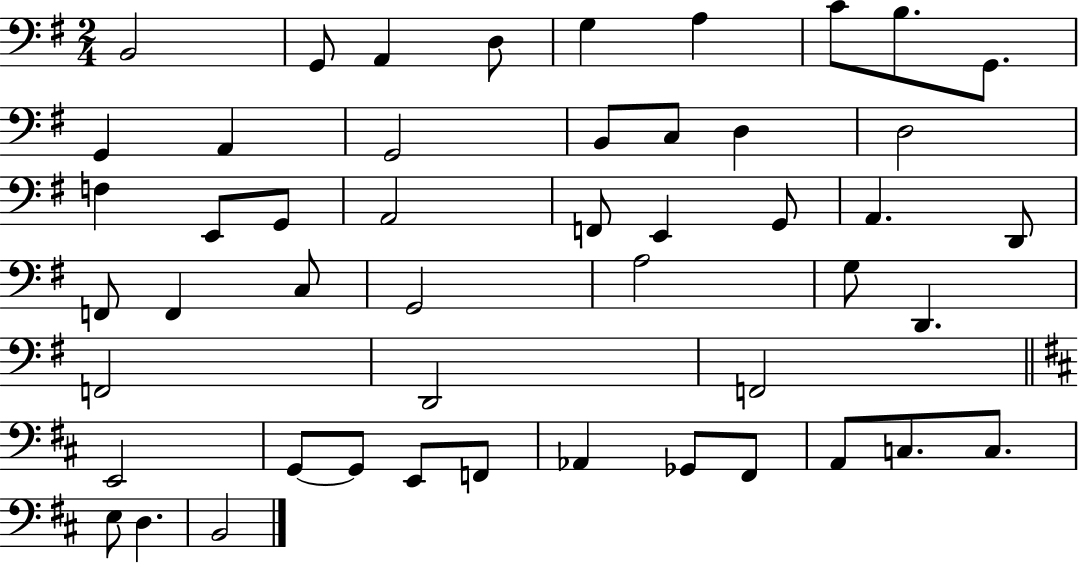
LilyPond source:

{
  \clef bass
  \numericTimeSignature
  \time 2/4
  \key g \major
  b,2 | g,8 a,4 d8 | g4 a4 | c'8 b8. g,8. | \break g,4 a,4 | g,2 | b,8 c8 d4 | d2 | \break f4 e,8 g,8 | a,2 | f,8 e,4 g,8 | a,4. d,8 | \break f,8 f,4 c8 | g,2 | a2 | g8 d,4. | \break f,2 | d,2 | f,2 | \bar "||" \break \key d \major e,2 | g,8~ g,8 e,8 f,8 | aes,4 ges,8 fis,8 | a,8 c8. c8. | \break e8 d4. | b,2 | \bar "|."
}